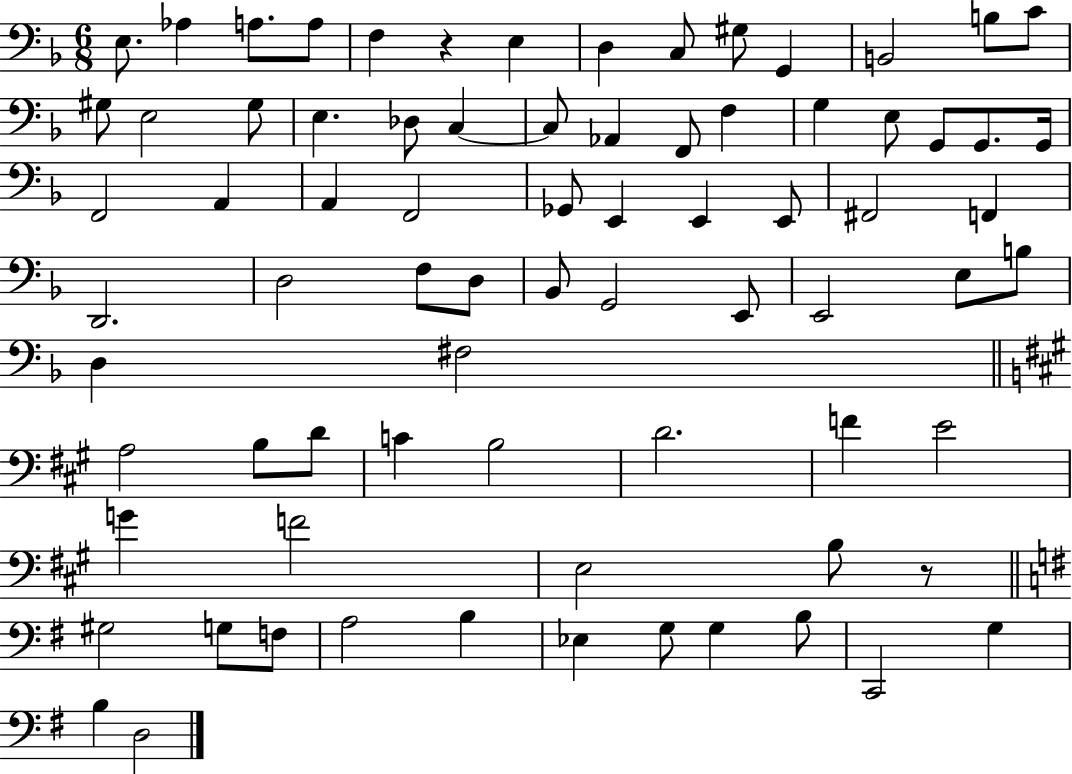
E3/e. Ab3/q A3/e. A3/e F3/q R/q E3/q D3/q C3/e G#3/e G2/q B2/h B3/e C4/e G#3/e E3/h G#3/e E3/q. Db3/e C3/q C3/e Ab2/q F2/e F3/q G3/q E3/e G2/e G2/e. G2/s F2/h A2/q A2/q F2/h Gb2/e E2/q E2/q E2/e F#2/h F2/q D2/h. D3/h F3/e D3/e Bb2/e G2/h E2/e E2/h E3/e B3/e D3/q F#3/h A3/h B3/e D4/e C4/q B3/h D4/h. F4/q E4/h G4/q F4/h E3/h B3/e R/e G#3/h G3/e F3/e A3/h B3/q Eb3/q G3/e G3/q B3/e C2/h G3/q B3/q D3/h